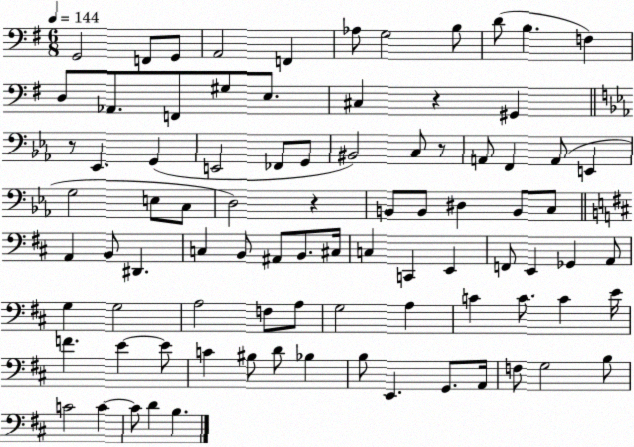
X:1
T:
M:6/8
L:1/8
Q:1/4=144
K:G clef=bass
G,,4 =F,, G,, | A,,4 =F,,2 | _A, G,4 B, | (D B,3 =F,2) |
D, _A,,3/2 =F,, ^G, E,3/2 | ^C,2 z2 ^G,,2 ||
K:Cm clef=bass
z E,,3 (G,,2 | =E,,4 _F,, G,, | ^B,,4) C, z | =A,, F,,2 (=A,, =E,,2 |
G,4 =E, C, | D,4) z2 | =B,, =B,, ^D,2 =B,, C, ||
K:D clef=bass
A,,2 B,, ^D,,3 | =C,2 B,, ^A,, B,,3/2 ^C,/2 | =C,2 =C,,2 E,,2 | =F,, E,,2 _G,,2 A,, |
G,2 G,4 | A,4 =F, A, | G,4 A,2 | =C2 =C3/2 =C2 E/2 |
=F3 E2- E | =C2 ^B, D _B,2 | B, E,,3 G,,3/2 A,,/2 | =F, G,4 B, |
=C4 =C2- | =C D2 B,3 |]